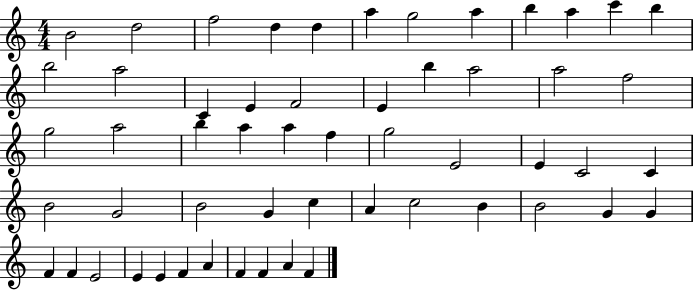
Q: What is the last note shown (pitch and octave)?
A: F4